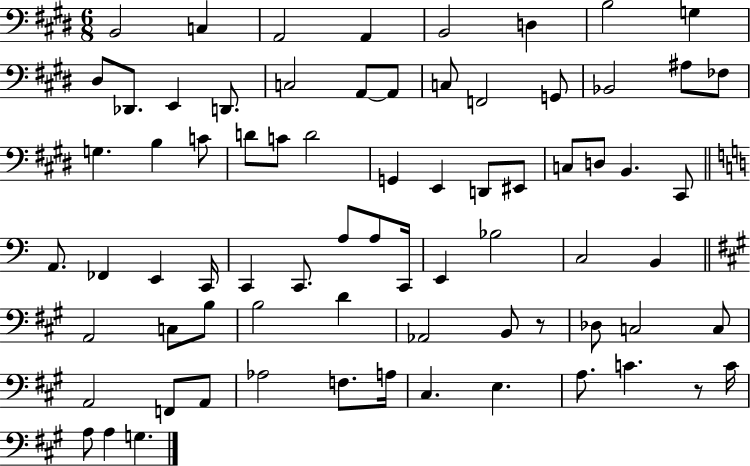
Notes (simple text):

B2/h C3/q A2/h A2/q B2/h D3/q B3/h G3/q D#3/e Db2/e. E2/q D2/e. C3/h A2/e A2/e C3/e F2/h G2/e Bb2/h A#3/e Fb3/e G3/q. B3/q C4/e D4/e C4/e D4/h G2/q E2/q D2/e E#2/e C3/e D3/e B2/q. C#2/e A2/e. Fb2/q E2/q C2/s C2/q C2/e. A3/e A3/e C2/s E2/q Bb3/h C3/h B2/q A2/h C3/e B3/e B3/h D4/q Ab2/h B2/e R/e Db3/e C3/h C3/e A2/h F2/e A2/e Ab3/h F3/e. A3/s C#3/q. E3/q. A3/e. C4/q. R/e C4/s A3/e A3/q G3/q.